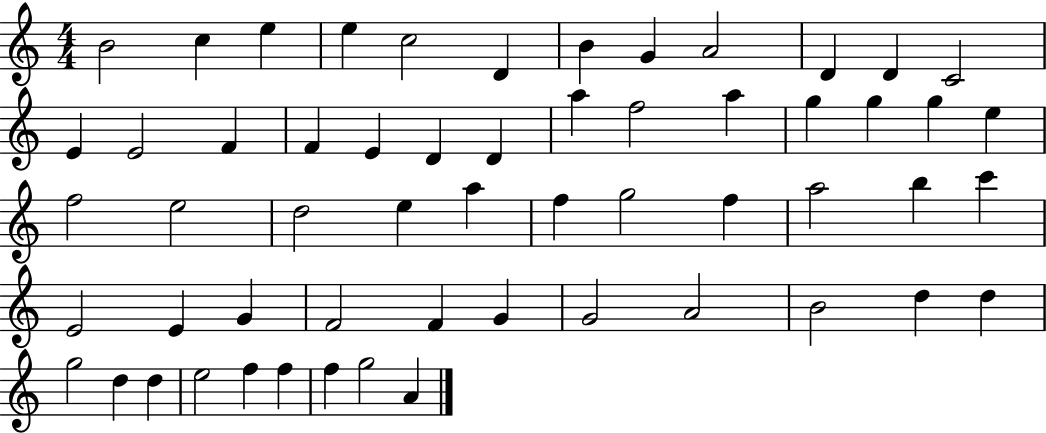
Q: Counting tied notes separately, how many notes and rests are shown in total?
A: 57